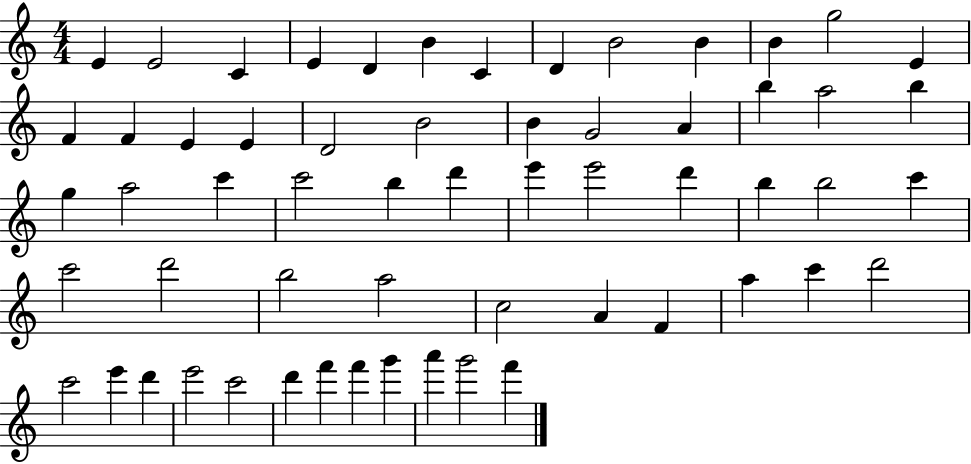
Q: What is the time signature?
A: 4/4